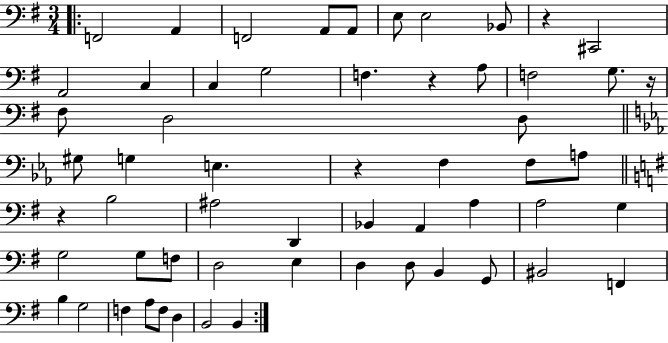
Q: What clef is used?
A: bass